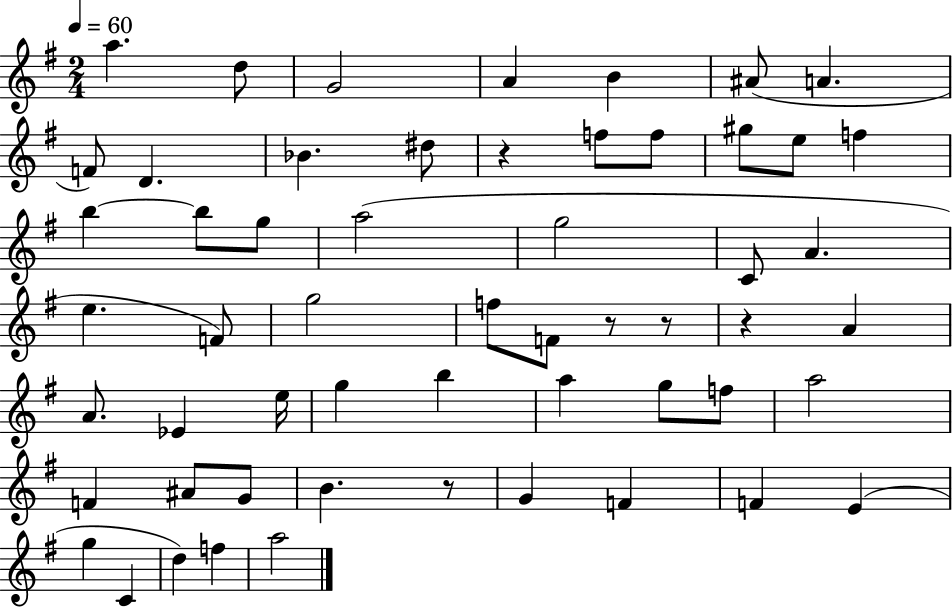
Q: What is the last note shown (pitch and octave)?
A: A5